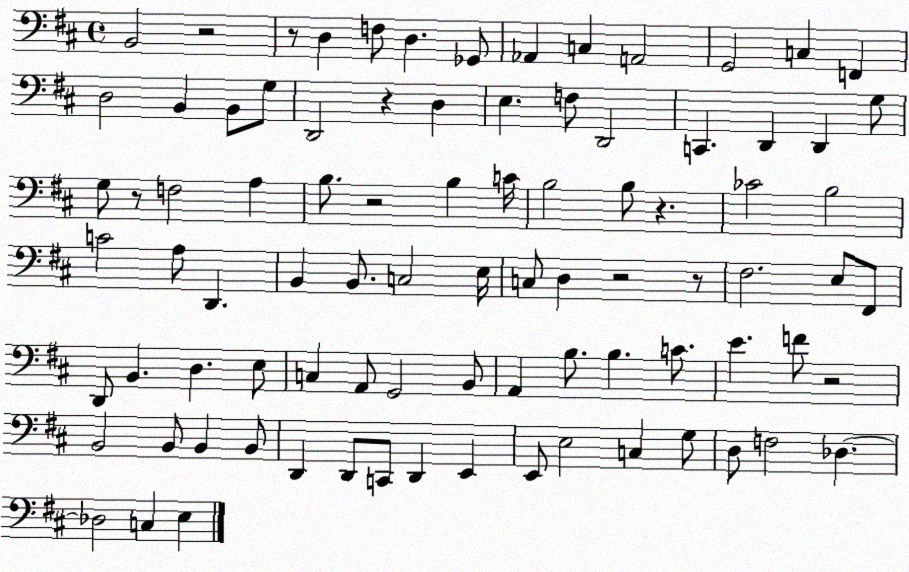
X:1
T:
M:C
L:1/8
K:D clef=bass
B,,4 z4 | z D,2 =F, D,3 _G,, | _A,,2 =C,2 =A,,4 | G,,4 =C,2 =F,,2 |
D,4 B,,2 B,, G, | D,,4 z2 D,2 | E,3 =F, D,,4 | =C,,3 D,,2 D,,2 G, |
G, z =F,4 A,2 | B,3/2 z4 B,2 =C/2 | B,4 B, z3 | _C4 B,4 |
=C4 A, D,,3 | B,,2 B,,3/2 =C,4 E,/2 | =C, D,2 z4 z | F,6 E, F,, |
D,, B,,3 D,3 E, | =C,2 A,, G,,4 B,, | A,,2 B,3/2 B,3 =C3/2 | E3 =F z4 |
B,,4 B,, B,,2 B,, | D,,2 D,, =C,, D,,2 E,,2 | E,, E,4 =C,2 G, | D, =F,4 _D,3- |
_D,4 =C,2 E,2 |]